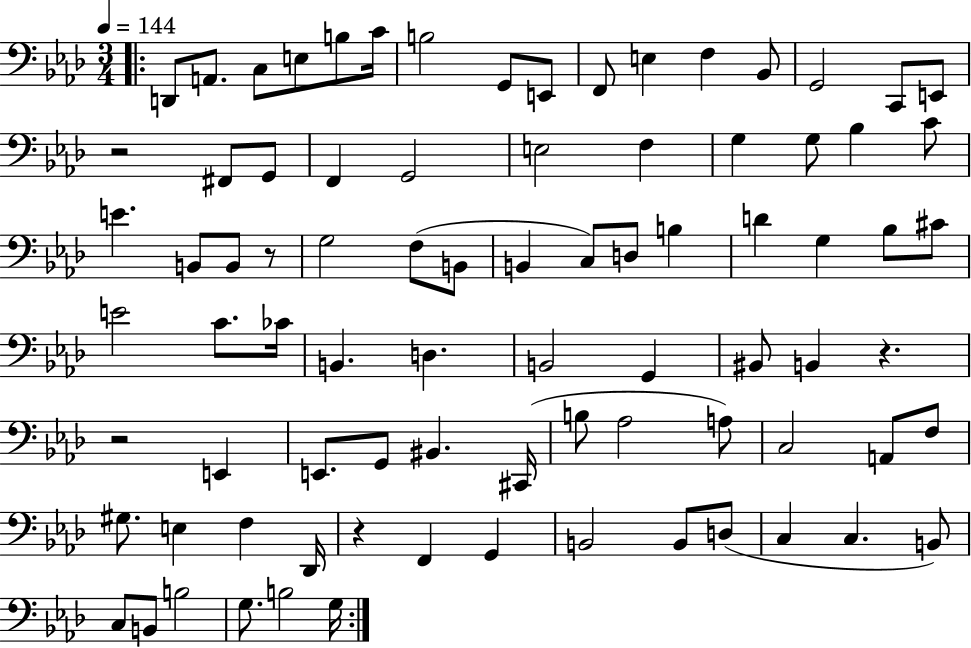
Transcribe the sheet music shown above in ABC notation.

X:1
T:
M:3/4
L:1/8
Q:1/4=144
K:Ab clef=bass
|: =D,, =A,,3/2 C, =E, =B, C/2 | =B,4 G,, =E,, | F,, =E,2 F,2 B,, | G,,4 C,, =E,, |
z4 ^F,, G,, | F,,2 G,,4 | =E,4 F,2 | G,2 G, B,2 C |
=E3 =B,, =B,, z | G,4 (F, =B,, | =B,,2 C,) =D, =B,2 | =D2 G,2 B, ^C |
=E4 C3/2 _C/2 | =B,,3 =D,3 | =B,,4 G,,2 | ^B,, =B,,2 z3 |
z4 =E,,2 | =E,,3/2 G,, ^B,,3 (^C,,/2 | =B, A,4 =A,) | C,4 =A,, F, |
^G,3/2 =E,2 F,2 D,,/2 | z2 F,,2 G,,2 | =B,,4 =B,, (=D, | C,2 C,3 =B,,) |
C, =B,, =B,4 | G,3/2 =B,4 G,/2 :|